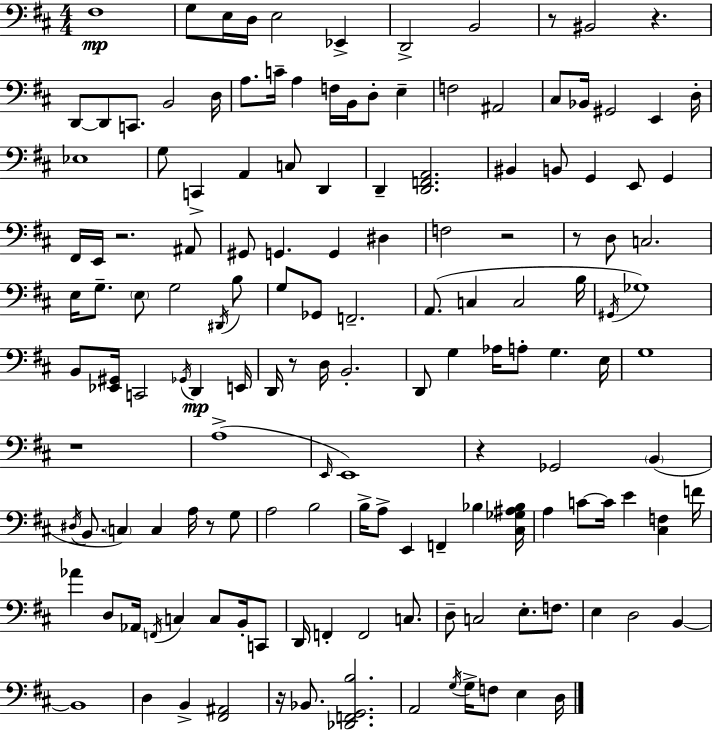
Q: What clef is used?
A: bass